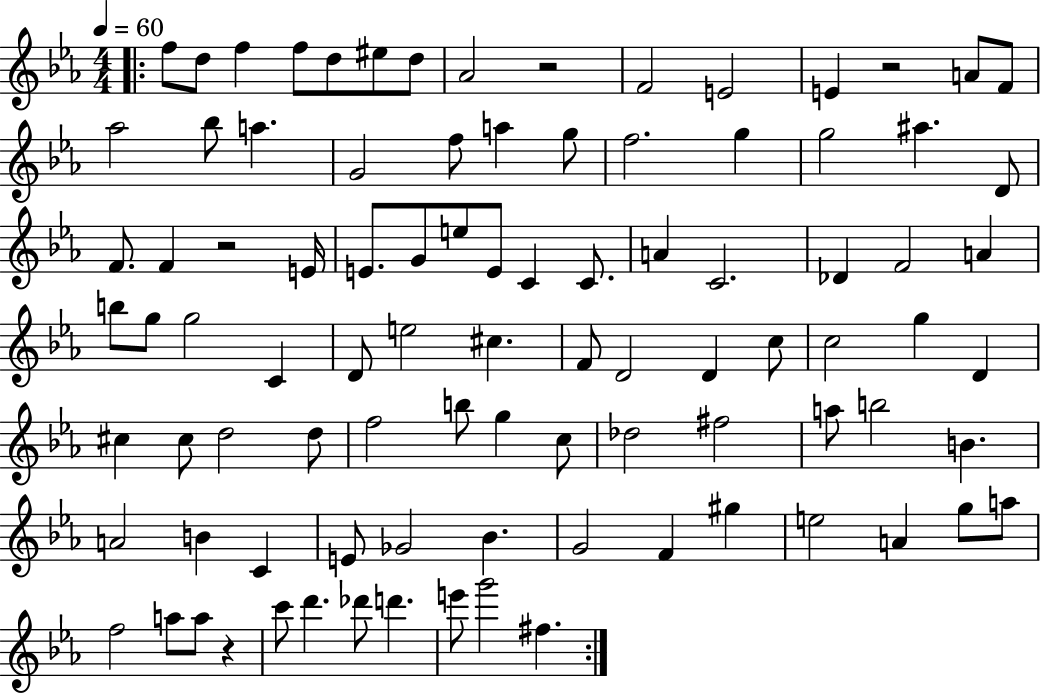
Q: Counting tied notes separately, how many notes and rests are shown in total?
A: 93